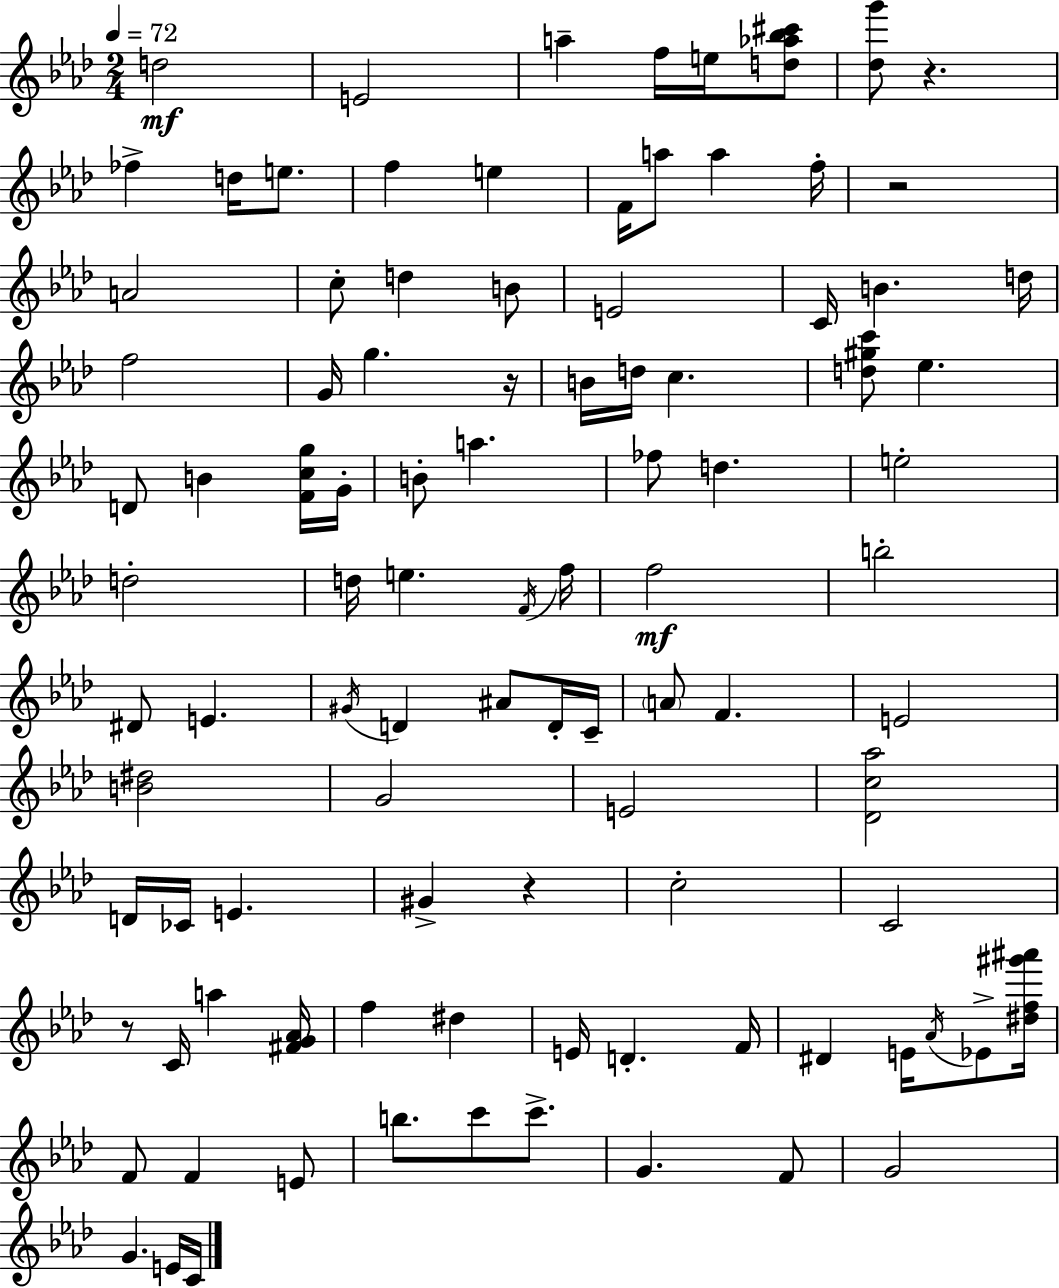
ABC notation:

X:1
T:
M:2/4
L:1/8
Q:1/4=72
K:Fm
!mf!=d4 | =E4 | !tenuto!=a2 f/2 =e/2 [=d_ab^c'] | [dg'] z3 |
!accent!_f2 =d/2 =e3/2 | f2 =e2 | F/2 =a =a2 .f/2 | z4 |
=A4 | .c =d2 =B | =E4 | C/2 =B3 =d/2 |
f4 | G/2 g3 z/2 | =B/2 =d/2 c3 | [=d^gc'] e3 |
=D =B2 [Fcg]/2 .G/2 | .=B =a3 | _f =d3 | .=e4 |
.=d4 | =d/2 =e3 {/F/2} f/2 | !mf!f4 | .=b4 |
^D =E3 | {/^G/2} =D2 ^A .=D/2 !tenuto!C/2 | =A F3 | =E4 |
[=B^d]4 | G4 | =E4 | [Dca]4 |
=D/2 _C/2 =E3 | !accent!^G2 z2 | .c4 | C4 |
z C/2 =a2 [^FG_A]/2 | f2 ^d2 | =E/2 .=D3 F/2 | ^D2 =E/2 {/A/2} !accent!_E [^df^g'^a']/2 |
F F2 =E | =b3/2 c' !accent!c'3/2 | G3 F | G4 |
G3 =E/2 C/2 |]